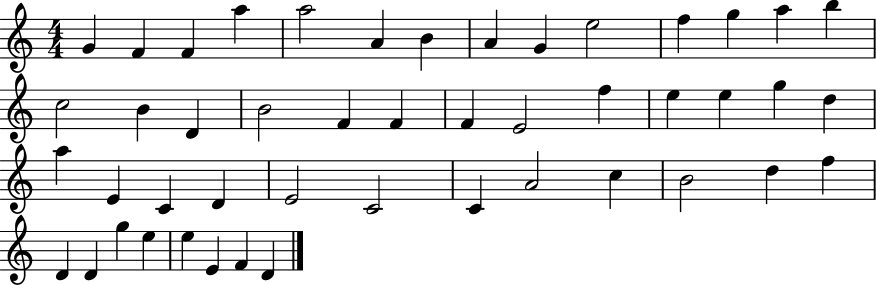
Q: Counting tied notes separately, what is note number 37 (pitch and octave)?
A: B4